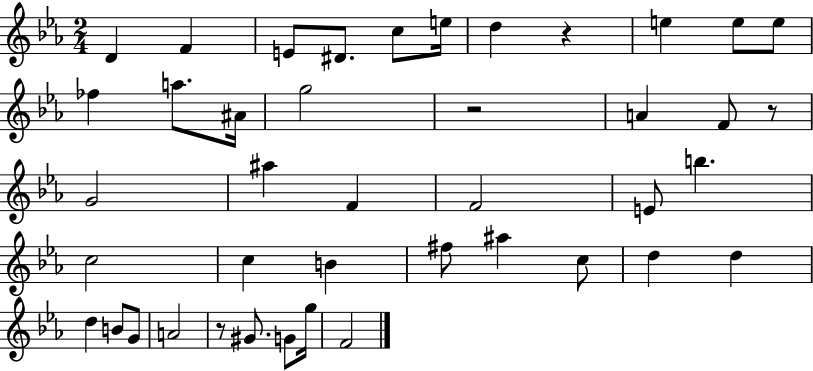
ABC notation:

X:1
T:
M:2/4
L:1/8
K:Eb
D2 F2 | =E ^D3/2 c =e/2 | d2 z2 | =e2 =e =e |
_f2 =a3/2 ^A/2 | g4 | z4 | =A2 F z |
G4 | ^a2 F2 | F4 | =E =b3 |
c4 | c2 =B2 | ^f ^a2 c | d2 d2 |
d2 =B G | =A4 | z ^G3/2 =G =g/2 | F4 |]